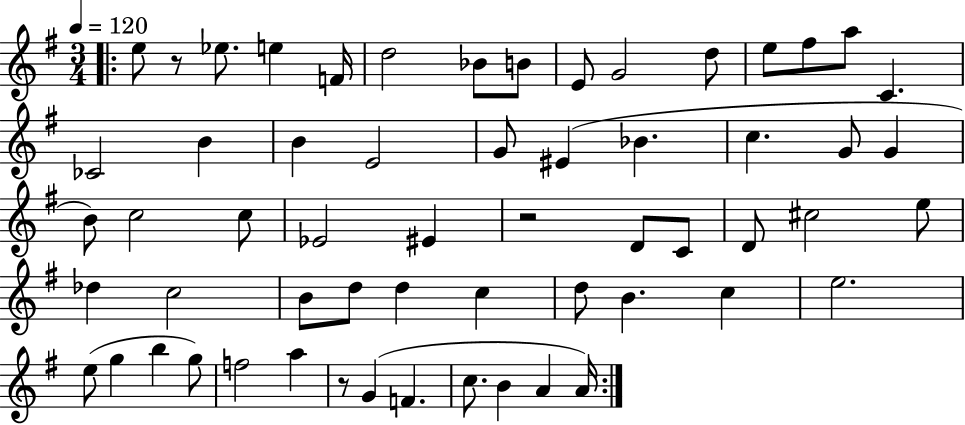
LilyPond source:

{
  \clef treble
  \numericTimeSignature
  \time 3/4
  \key g \major
  \tempo 4 = 120
  \repeat volta 2 { \bar ".|:" e''8 r8 ees''8. e''4 f'16 | d''2 bes'8 b'8 | e'8 g'2 d''8 | e''8 fis''8 a''8 c'4. | \break ces'2 b'4 | b'4 e'2 | g'8 eis'4( bes'4. | c''4. g'8 g'4 | \break b'8) c''2 c''8 | ees'2 eis'4 | r2 d'8 c'8 | d'8 cis''2 e''8 | \break des''4 c''2 | b'8 d''8 d''4 c''4 | d''8 b'4. c''4 | e''2. | \break e''8( g''4 b''4 g''8) | f''2 a''4 | r8 g'4( f'4. | c''8. b'4 a'4 a'16) | \break }
}